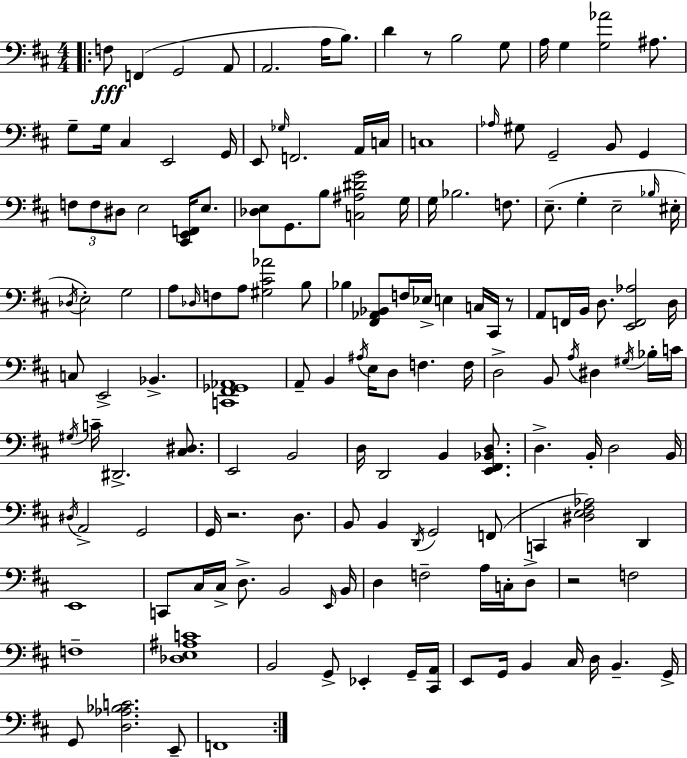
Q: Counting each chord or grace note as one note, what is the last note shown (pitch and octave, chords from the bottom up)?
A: F2